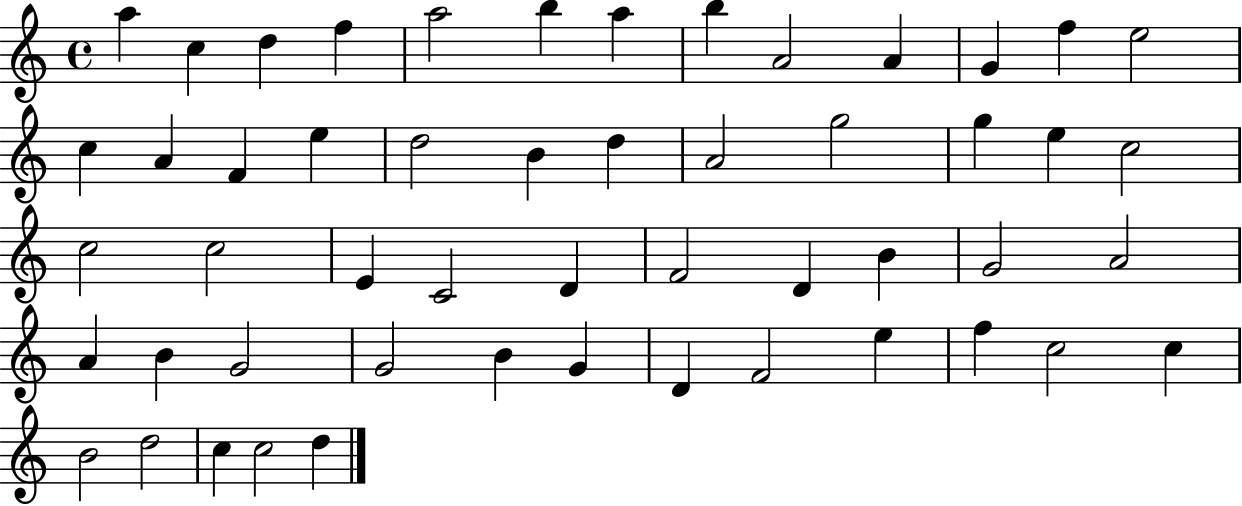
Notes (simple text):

A5/q C5/q D5/q F5/q A5/h B5/q A5/q B5/q A4/h A4/q G4/q F5/q E5/h C5/q A4/q F4/q E5/q D5/h B4/q D5/q A4/h G5/h G5/q E5/q C5/h C5/h C5/h E4/q C4/h D4/q F4/h D4/q B4/q G4/h A4/h A4/q B4/q G4/h G4/h B4/q G4/q D4/q F4/h E5/q F5/q C5/h C5/q B4/h D5/h C5/q C5/h D5/q